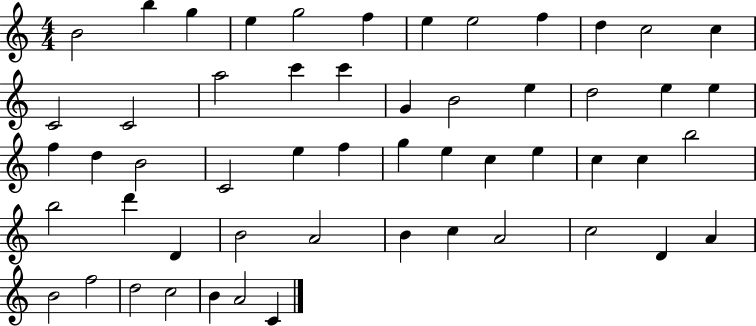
X:1
T:
M:4/4
L:1/8
K:C
B4 b2 g2 | e2 g4 f2 | e2 e4 f2 | d2 c4 c2 |
C4 C4 | a4 c'2 c'2 | G2 B4 e2 | d4 e2 e2 |
f2 d2 B4 | C4 e2 f2 | g2 e2 c2 e2 | c2 c2 b4 |
b4 d'2 D2 | B4 A4 | B2 c2 A4 | c4 D2 A2 |
B4 f4 | d4 c4 | B2 A4 C2 |]